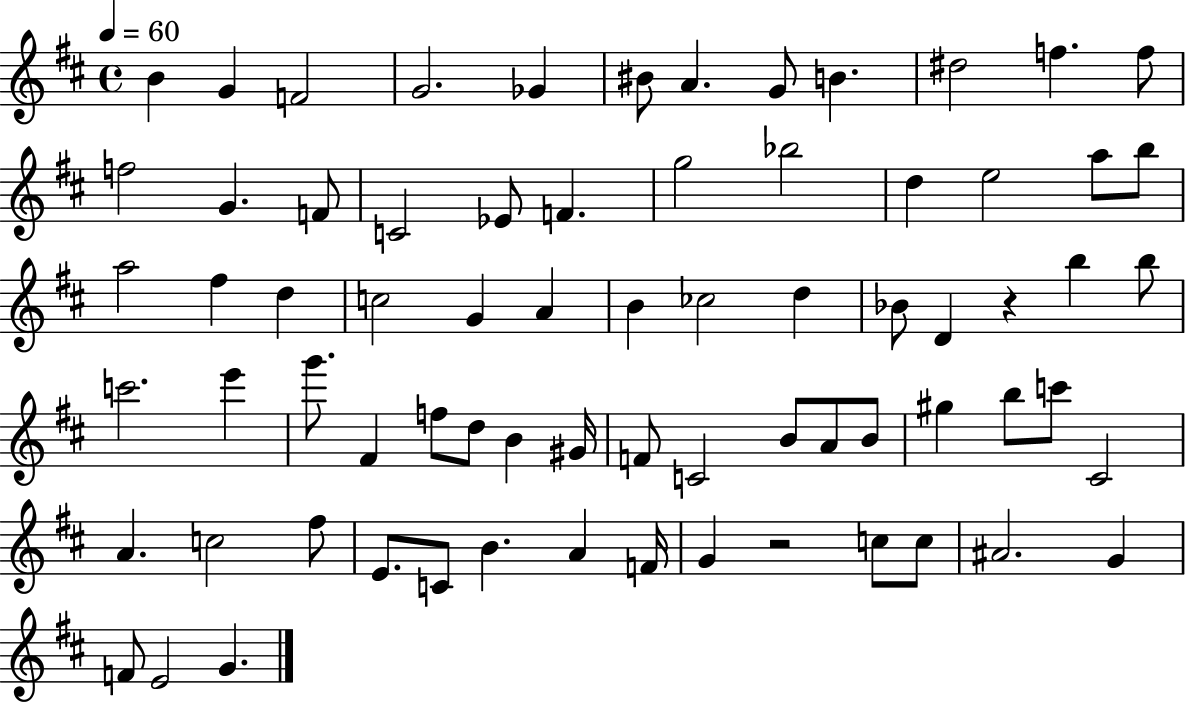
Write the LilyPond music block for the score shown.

{
  \clef treble
  \time 4/4
  \defaultTimeSignature
  \key d \major
  \tempo 4 = 60
  b'4 g'4 f'2 | g'2. ges'4 | bis'8 a'4. g'8 b'4. | dis''2 f''4. f''8 | \break f''2 g'4. f'8 | c'2 ees'8 f'4. | g''2 bes''2 | d''4 e''2 a''8 b''8 | \break a''2 fis''4 d''4 | c''2 g'4 a'4 | b'4 ces''2 d''4 | bes'8 d'4 r4 b''4 b''8 | \break c'''2. e'''4 | g'''8. fis'4 f''8 d''8 b'4 gis'16 | f'8 c'2 b'8 a'8 b'8 | gis''4 b''8 c'''8 cis'2 | \break a'4. c''2 fis''8 | e'8. c'8 b'4. a'4 f'16 | g'4 r2 c''8 c''8 | ais'2. g'4 | \break f'8 e'2 g'4. | \bar "|."
}